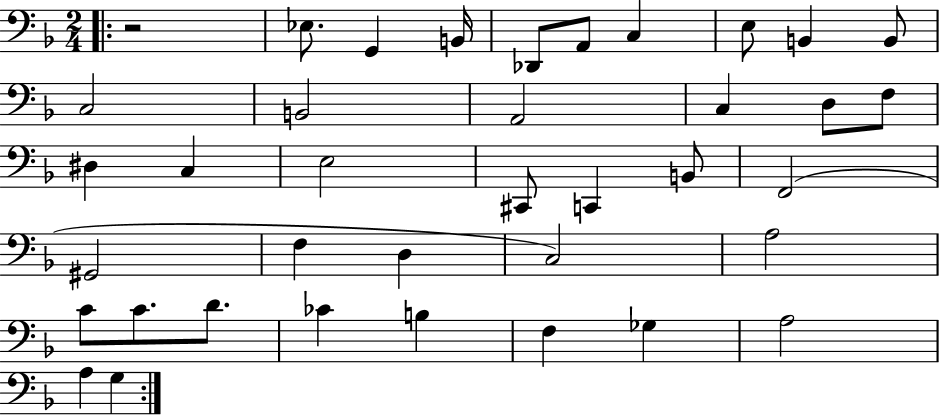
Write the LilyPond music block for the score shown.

{
  \clef bass
  \numericTimeSignature
  \time 2/4
  \key f \major
  \repeat volta 2 { \bar ".|:" r2 | ees8. g,4 b,16 | des,8 a,8 c4 | e8 b,4 b,8 | \break c2 | b,2 | a,2 | c4 d8 f8 | \break dis4 c4 | e2 | cis,8 c,4 b,8 | f,2( | \break gis,2 | f4 d4 | c2) | a2 | \break c'8 c'8. d'8. | ces'4 b4 | f4 ges4 | a2 | \break a4 g4 | }
}